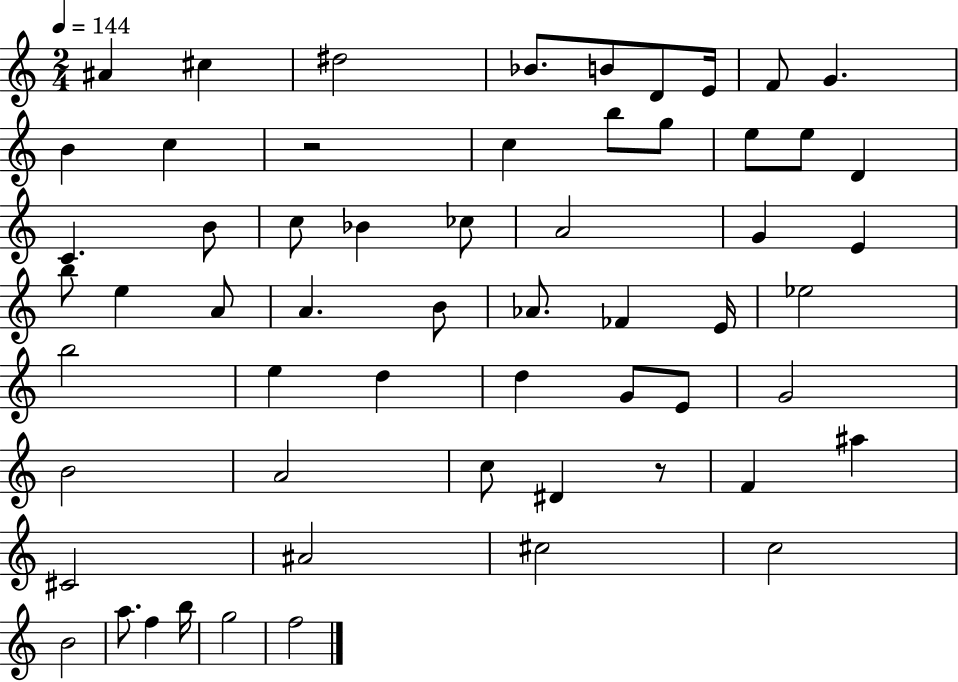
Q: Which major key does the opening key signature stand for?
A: C major